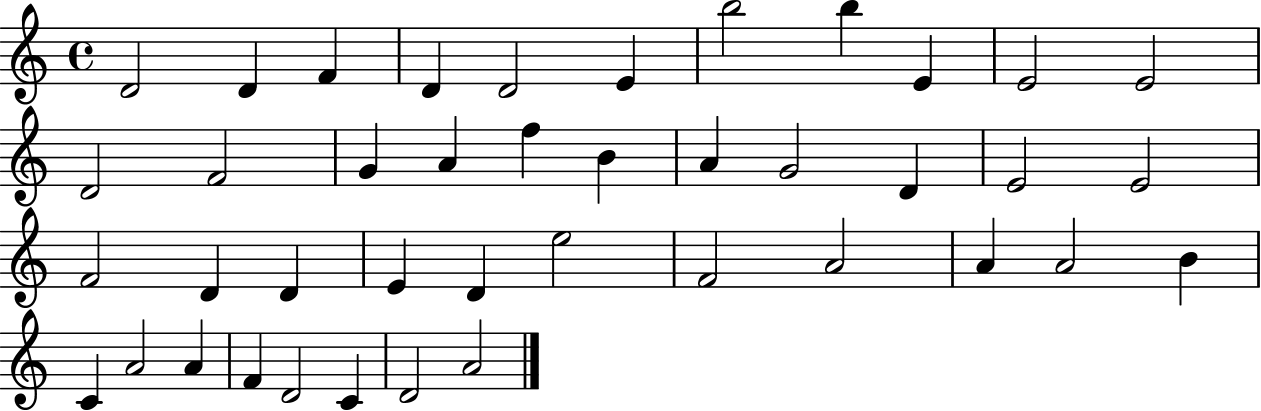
{
  \clef treble
  \time 4/4
  \defaultTimeSignature
  \key c \major
  d'2 d'4 f'4 | d'4 d'2 e'4 | b''2 b''4 e'4 | e'2 e'2 | \break d'2 f'2 | g'4 a'4 f''4 b'4 | a'4 g'2 d'4 | e'2 e'2 | \break f'2 d'4 d'4 | e'4 d'4 e''2 | f'2 a'2 | a'4 a'2 b'4 | \break c'4 a'2 a'4 | f'4 d'2 c'4 | d'2 a'2 | \bar "|."
}